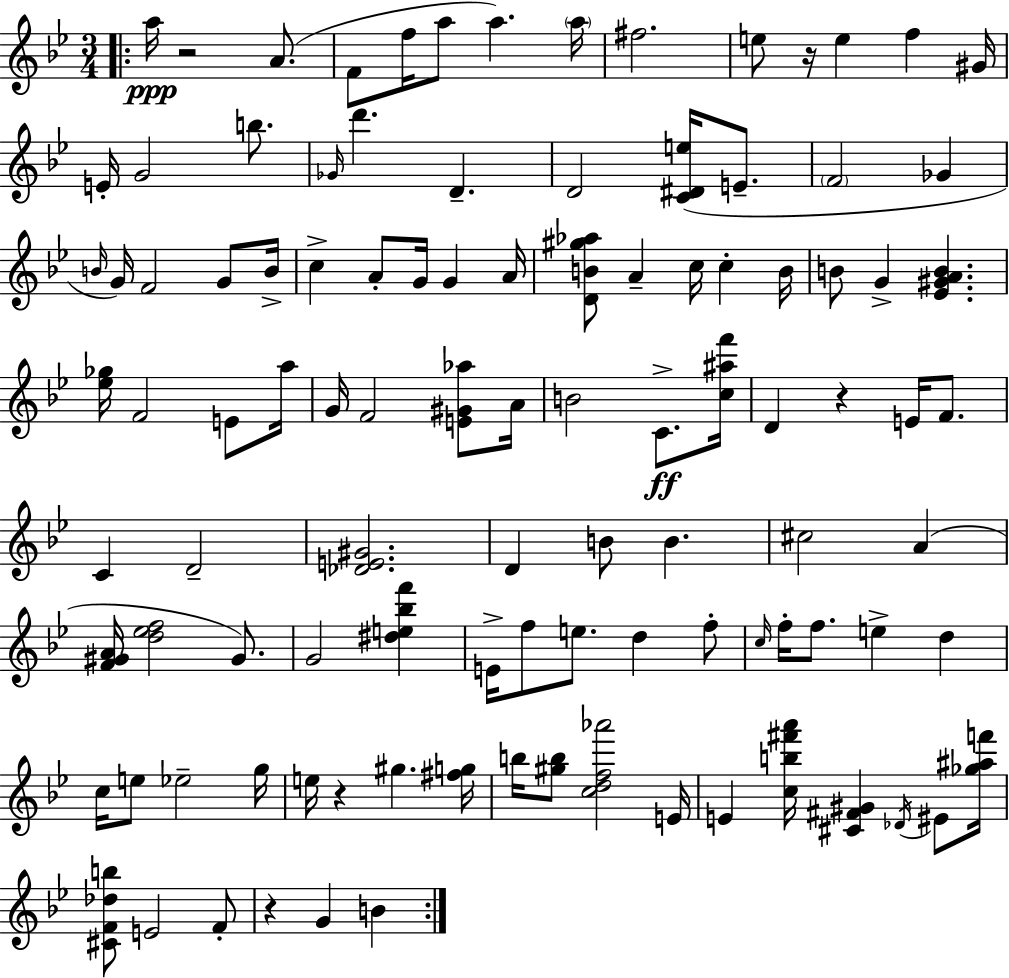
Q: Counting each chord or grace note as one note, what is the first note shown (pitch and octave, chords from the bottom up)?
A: A5